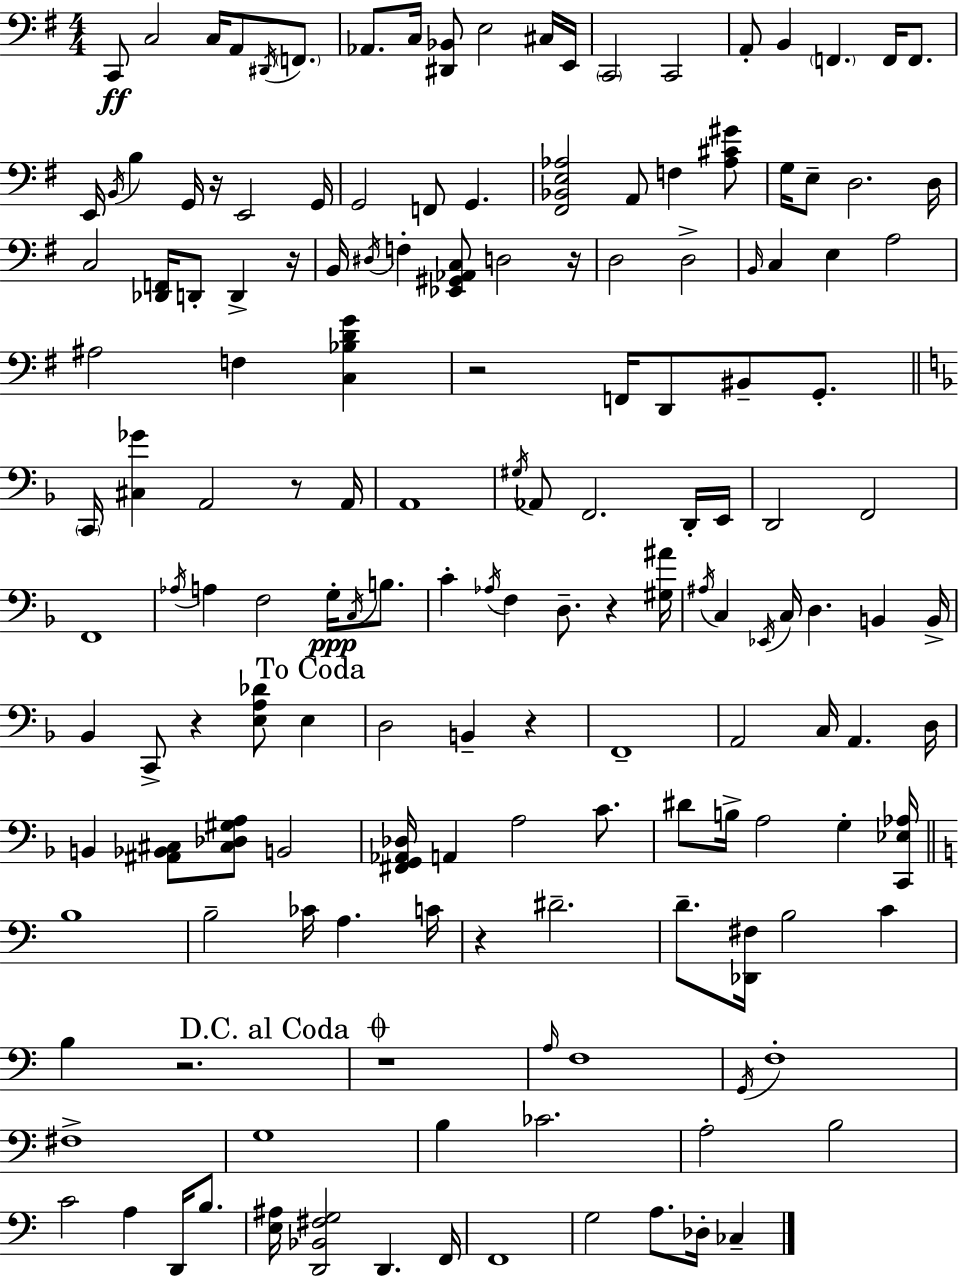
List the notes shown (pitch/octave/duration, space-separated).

C2/e C3/h C3/s A2/e {D#2/s} F2/e. Ab2/e. C3/s [D#2,Bb2]/e E3/h C#3/s E2/s C2/h C2/h A2/e B2/q F2/q. F2/s F2/e. E2/s {B2/s} B3/q G2/s R/s E2/h G2/s G2/h F2/e G2/q. [F#2,Bb2,E3,Ab3]/h A2/e F3/q [Ab3,C#4,G#4]/e G3/s E3/e D3/h. D3/s C3/h [Db2,F2]/s D2/e D2/q R/s B2/s {D#3/s} F3/q [Eb2,G#2,Ab2,C3]/e D3/h R/s D3/h D3/h {B2/s} C3/q E3/q A3/h A#3/h F3/q [C3,Bb3,D4,G4]/q R/h F2/s D2/e B#2/e G2/e. C2/s [C#3,Gb4]/q A2/h R/e A2/s A2/w {G#3/s} Ab2/e F2/h. D2/s E2/s D2/h F2/h F2/w {Ab3/s} A3/q F3/h G3/s {C3/s} B3/e. C4/q {Ab3/s} F3/q D3/e. R/q [G#3,A#4]/s {A#3/s} C3/q {Eb2/s} C3/s D3/q. B2/q B2/s Bb2/q C2/e R/q [E3,A3,Db4]/e E3/q D3/h B2/q R/q F2/w A2/h C3/s A2/q. D3/s B2/q [A#2,Bb2,C#3]/e [C#3,Db3,G#3,A3]/e B2/h [F#2,G2,Ab2,Db3]/s A2/q A3/h C4/e. D#4/e B3/s A3/h G3/q [C2,Eb3,Ab3]/s B3/w B3/h Cb4/s A3/q. C4/s R/q D#4/h. D4/e. [Db2,F#3]/s B3/h C4/q B3/q R/h. R/w {A3/s} F3/w {G2/s} F3/w F#3/w G3/w B3/q Cb4/h. A3/h B3/h C4/h A3/q D2/s B3/e. [E3,A#3]/s [D2,Bb2,F#3,G3]/h D2/q. F2/s F2/w G3/h A3/e. Db3/s Cb3/q